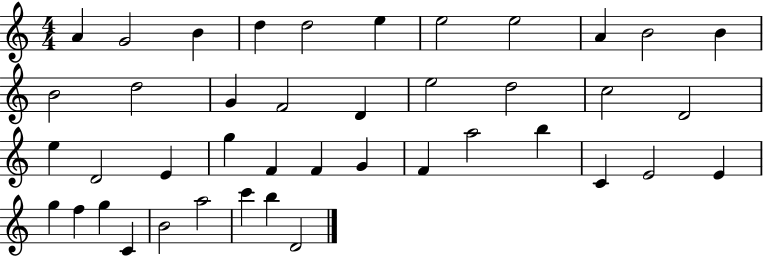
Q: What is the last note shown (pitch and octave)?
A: D4